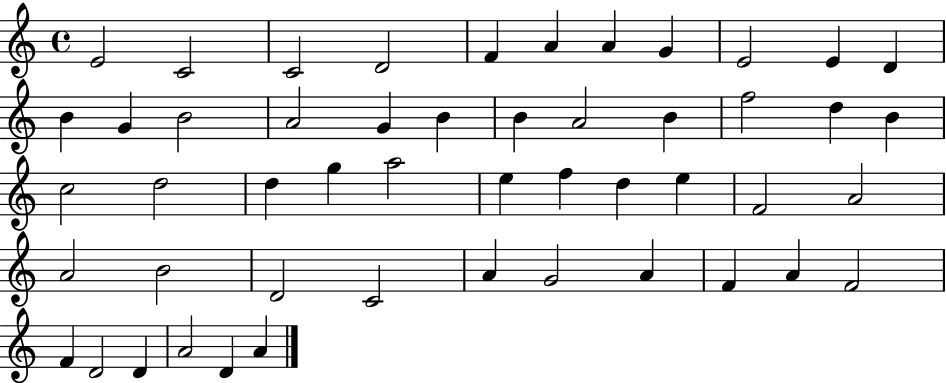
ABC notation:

X:1
T:
M:C
L:1/8
K:C
E4 C4 | C4 D4 | F2 A2 A2 G2 | E4 E2 D2 |
B2 G2 B4 | A4 G2 B2 | B2 A4 B2 | f4 d2 B2 |
c4 d4 | d2 g2 a4 | e2 f2 d2 e2 | F4 A4 |
A4 B4 | D4 C4 | A2 G4 A2 | F2 A2 F4 |
F2 D4 D2 | A4 D2 A2 |]